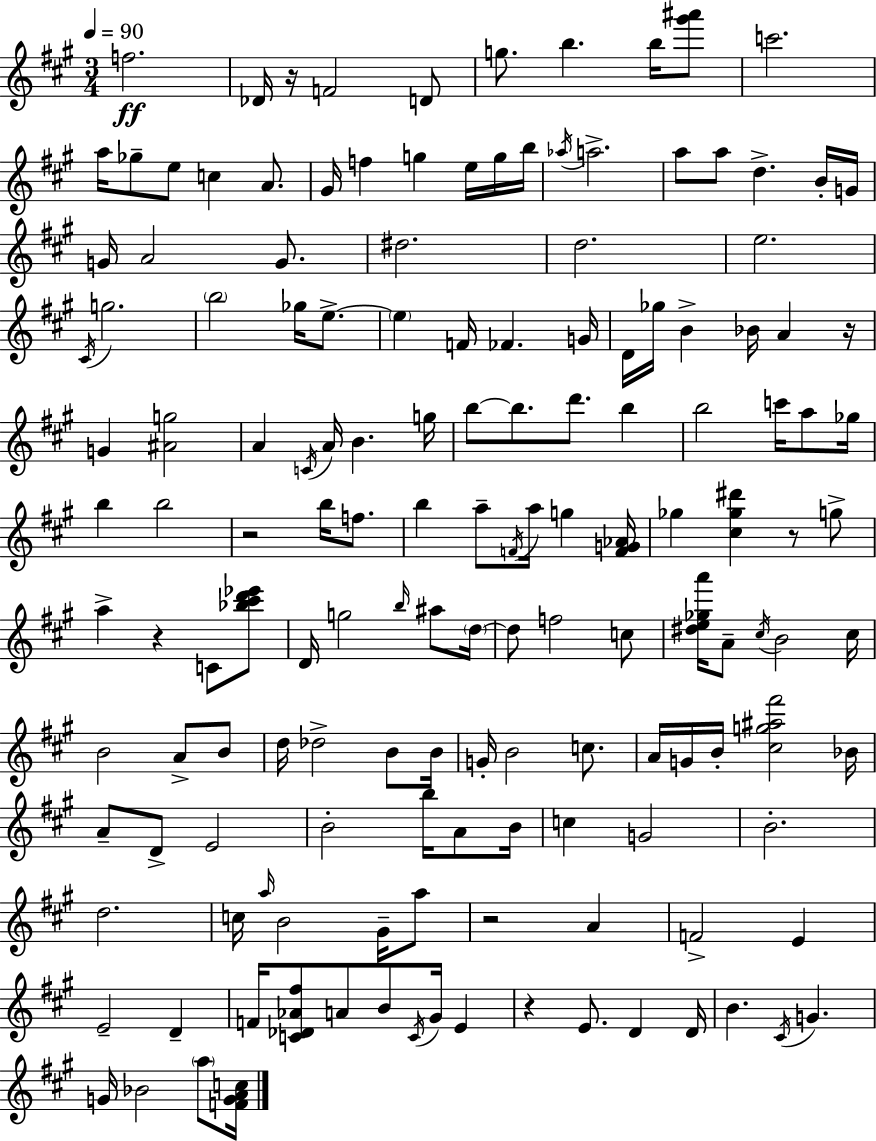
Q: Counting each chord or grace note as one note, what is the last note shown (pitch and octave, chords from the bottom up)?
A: [F4,G4,A4,C5]